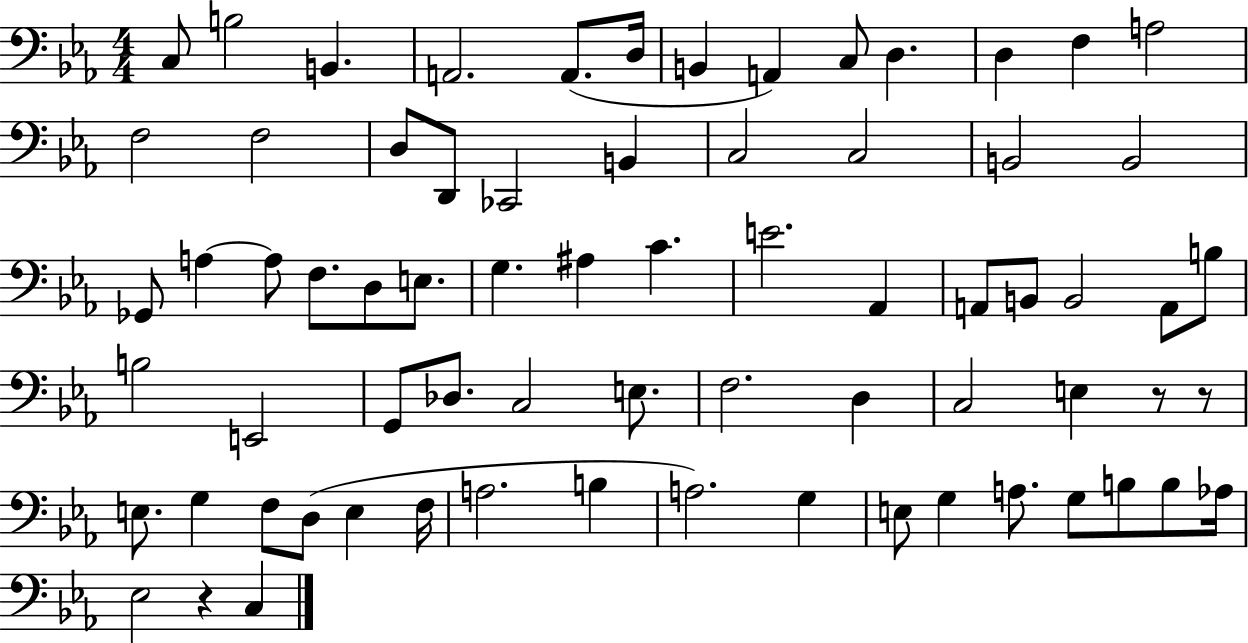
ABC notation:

X:1
T:
M:4/4
L:1/8
K:Eb clef=bass
C, =B,4 =B,,3 | =A,,6 (=A,,3/2 D,/2 | =B,,2 =A,,2) C, D,3 | D,2 F,2 =A,4 |
F,4 F,4 | D, D,, _C,,4 =B,,2 | C,4 C,4 | =B,,4 =B,,4 |
_G,, =A,2- =A, F,3/2 D, =E,3/2 | G,3 ^A,2 C3 | =E6 A,,2 | =A,, =B,, =B,,4 =A,, =B, |
=B,4 =E,,4 | G,, _D,3/2 C,4 =E,3/2 | F,6 D,2 | C,4 =E,2 z z |
=E,3/2 G,2 F, (D, =E,2 F,/2 | =A,6 =B,2 | =A,6) G,2 | =E, G,2 =A,3/2 G, =B, =B, _A,/2 |
E,4 z2 C,2 |]